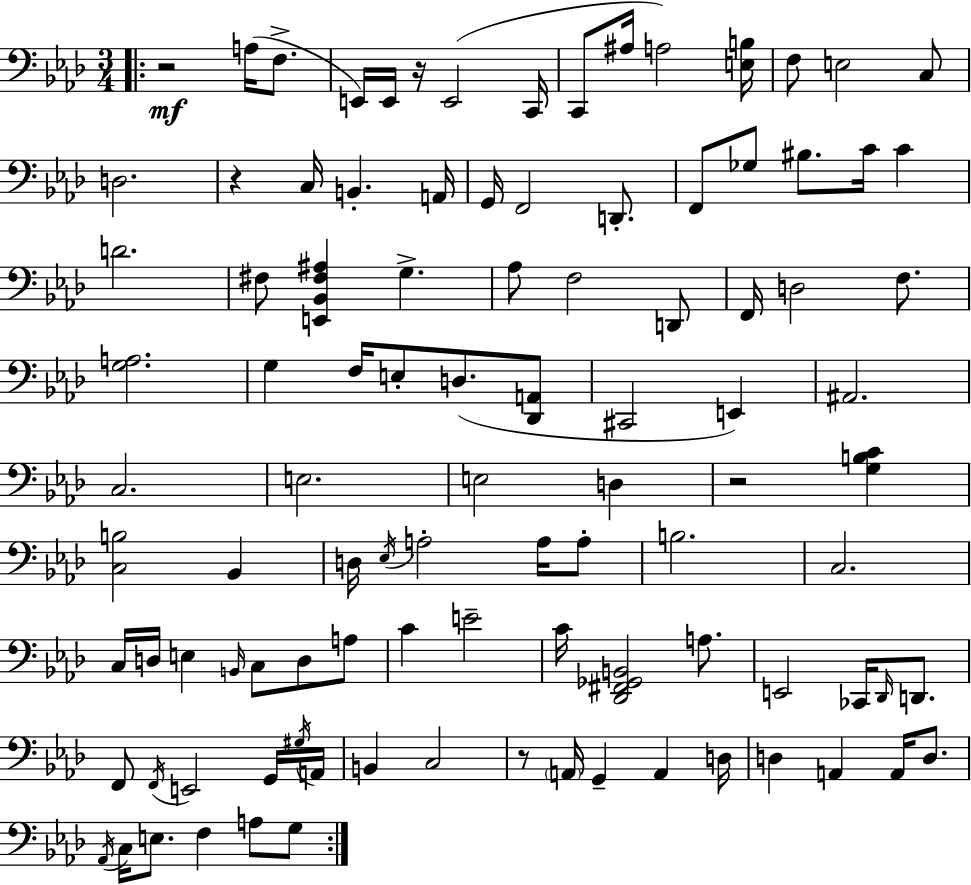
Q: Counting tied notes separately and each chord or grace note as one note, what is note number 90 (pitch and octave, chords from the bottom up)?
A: D3